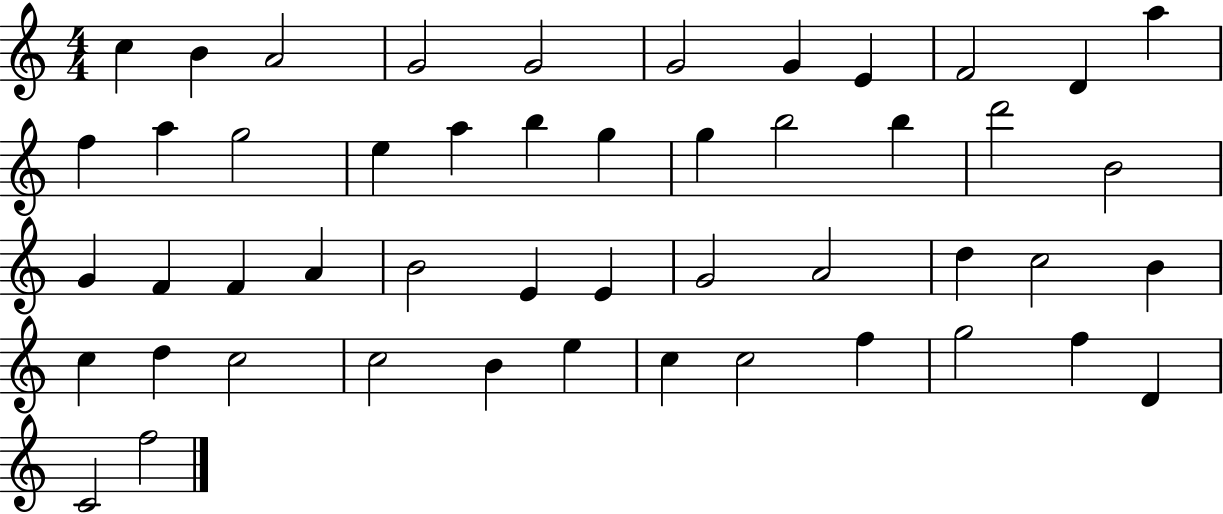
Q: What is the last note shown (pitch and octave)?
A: F5